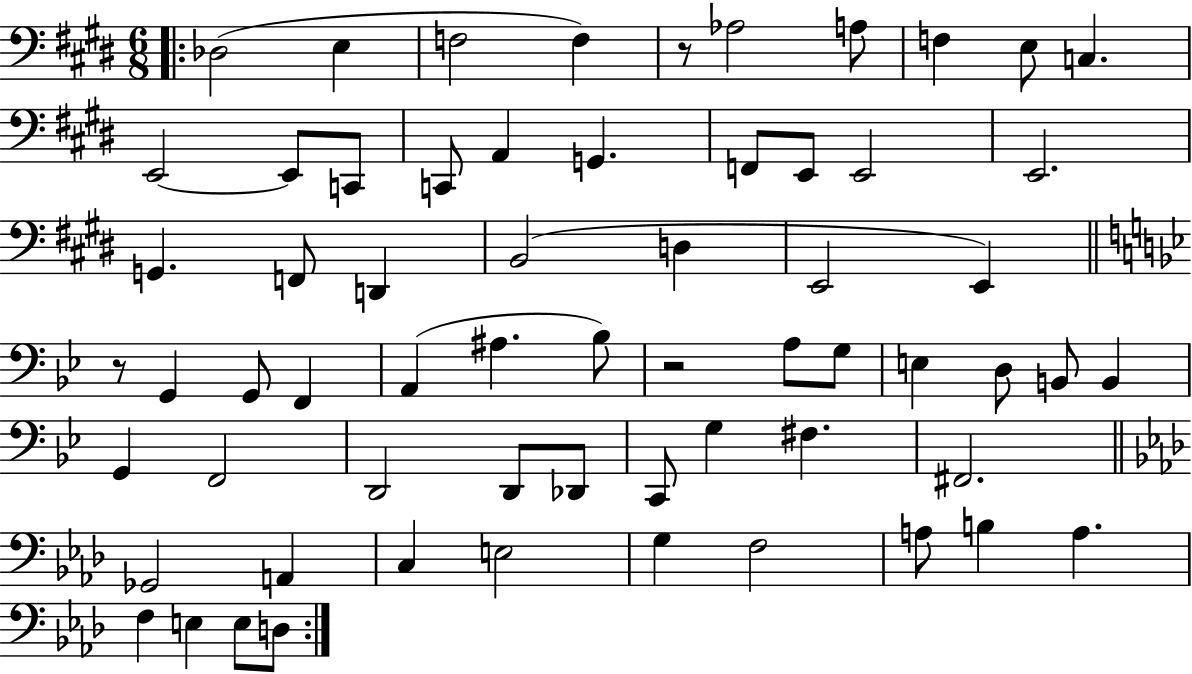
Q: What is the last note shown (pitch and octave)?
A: D3